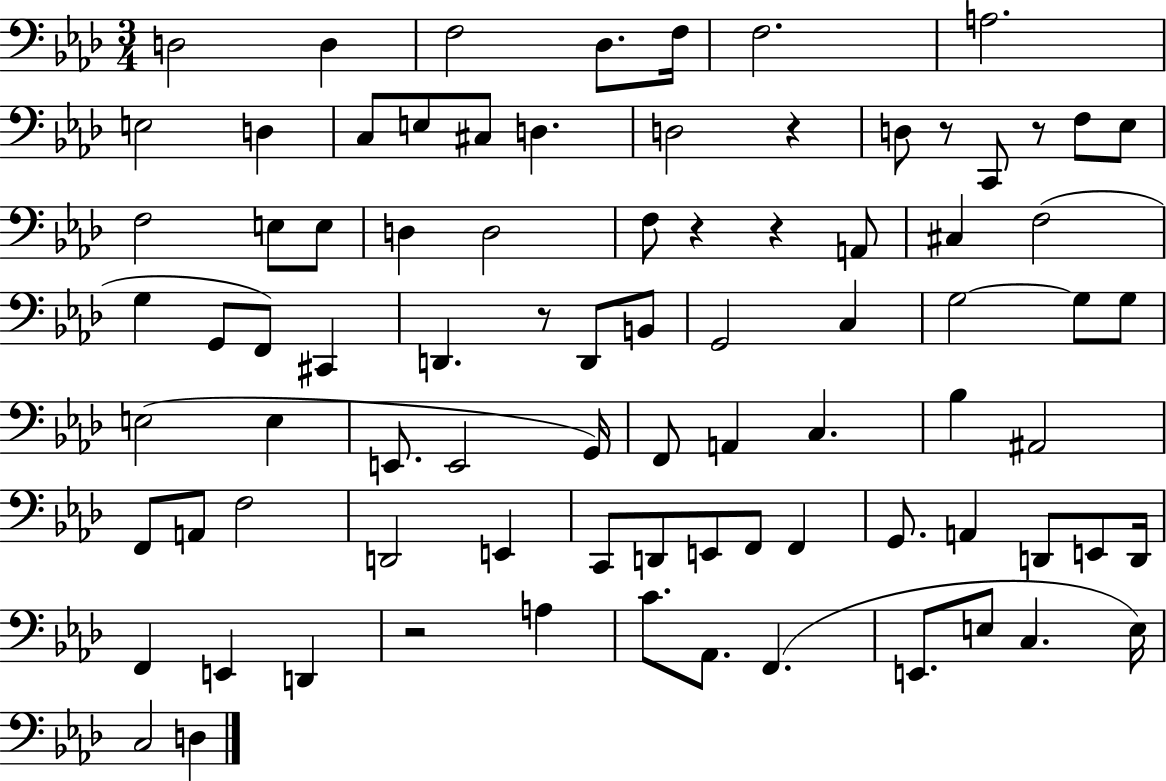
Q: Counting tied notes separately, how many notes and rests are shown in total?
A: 84